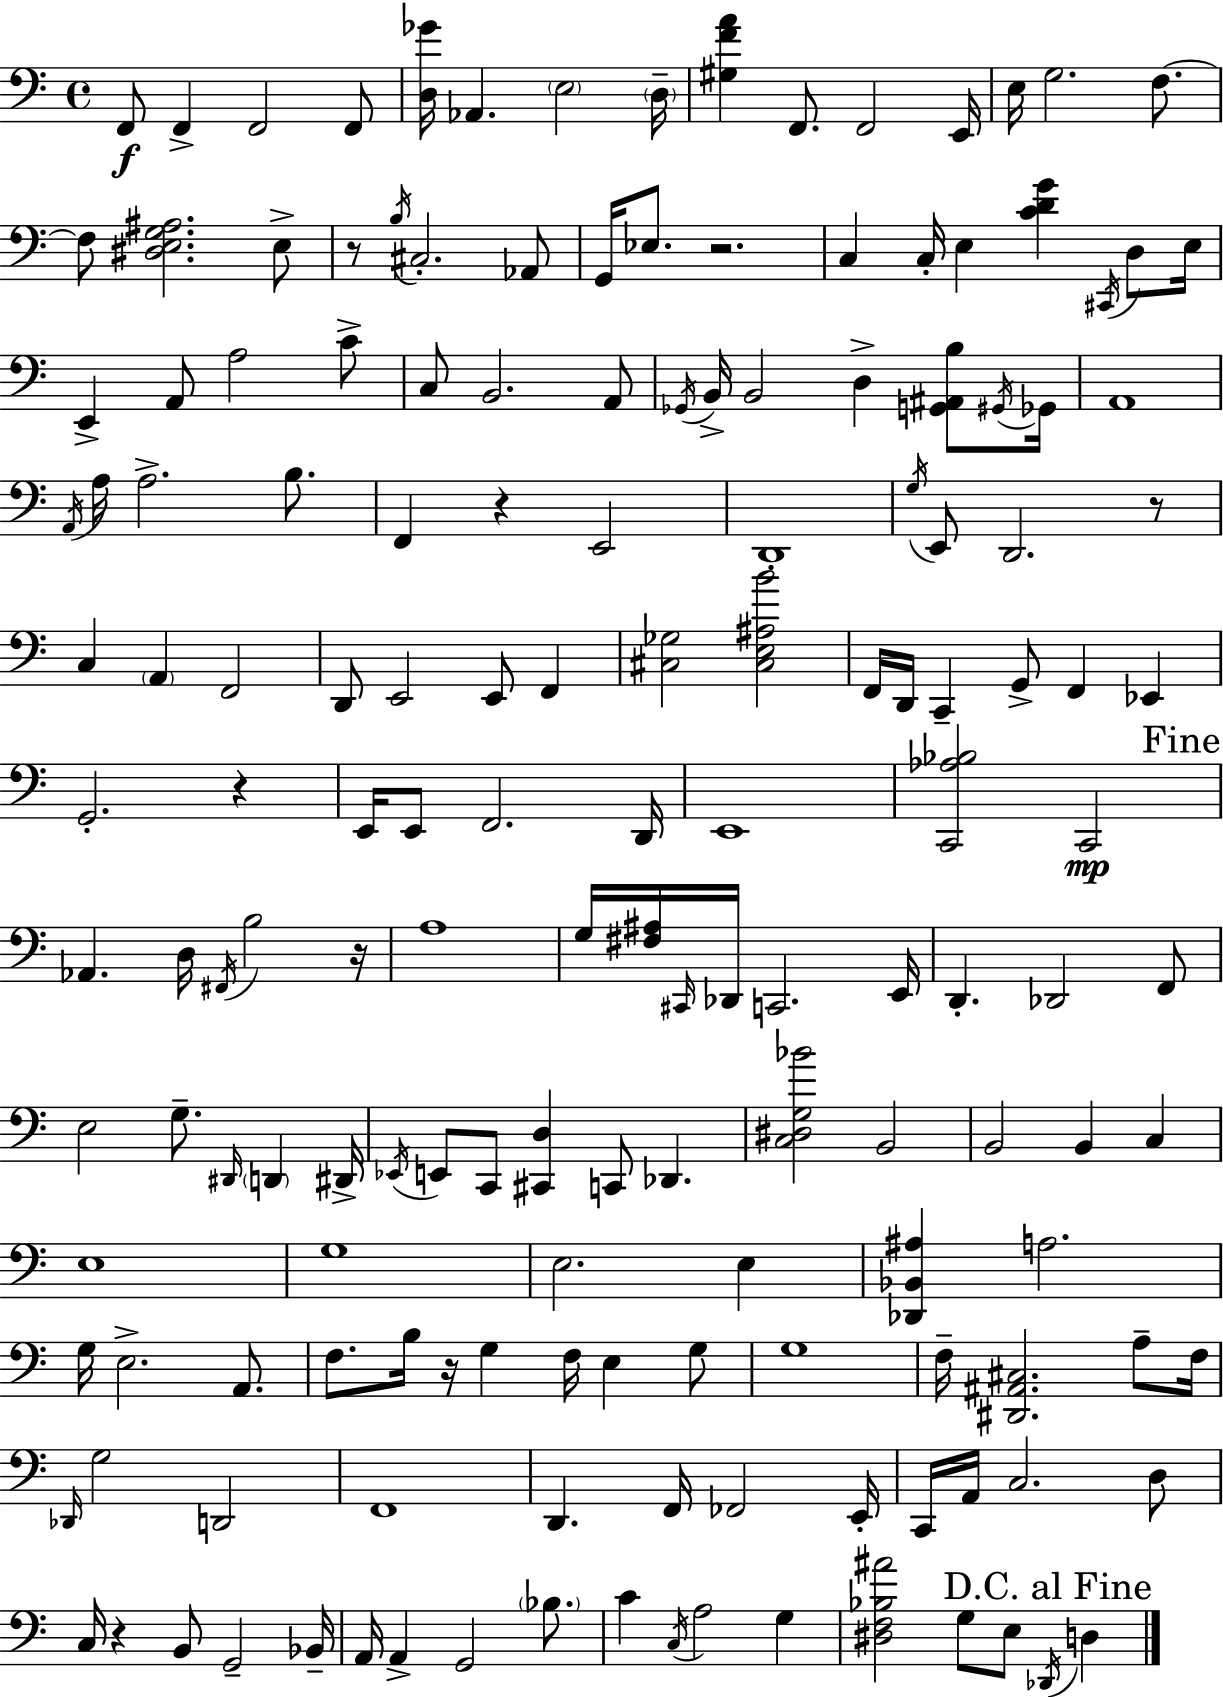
{
  \clef bass
  \time 4/4
  \defaultTimeSignature
  \key c \major
  f,8\f f,4-> f,2 f,8 | <d ges'>16 aes,4. \parenthesize e2 \parenthesize d16-- | <gis f' a'>4 f,8. f,2 e,16 | e16 g2. f8.~ | \break f8 <dis e g ais>2. e8-> | r8 \acciaccatura { b16 } cis2.-. aes,8 | g,16 ees8. r2. | c4 c16-. e4 <c' d' g'>4 \acciaccatura { cis,16 } d8 e16 | \break e,4-> a,8 a2 c'8-> | c8 b,2. a,8 | \acciaccatura { ges,16 } b,16-> b,2 d4-> <g, ais, b>8 \acciaccatura { gis,16 } ges,16 | a,1 | \break \acciaccatura { a,16 } a16 a2.-> b8. | f,4 r4 e,2 | d,1-. | \acciaccatura { g16 } e,8 d,2. r8 | \break c4 \parenthesize a,4 f,2 | d,8 e,2 e,8 f,4 | <cis ges>2 <cis e ais b'>2 | f,16 d,16 c,4-- g,8-> f,4 ees,4 | \break g,2.-. r4 | e,16 e,8 f,2. d,16 | e,1 | <c, aes bes>2 c,2\mp | \break \once \override Score.RehearsalMark.break-visibility = #begin-of-line-invisible \once \override Score.RehearsalMark.self-alignment-X = #RIGHT \mark "Fine" aes,4. d16 \acciaccatura { fis,16 } b2 r16 | a1 | g16 <fis ais>16 \grace { cis,16 } des,16 c,2. e,16 | d,4.-. des,2 f,8 | \break e2 g8.-- \grace { dis,16 } \parenthesize d,4 dis,16-> | \acciaccatura { ees,16 } e,8 c,8 <cis, d>4 c,8 des,4. | <c dis g bes'>2 b,2 | b,2 b,4 c4 | \break e1 | g1 | e2. e4 | <des, bes, ais>4 a2. | \break g16 e2.-> a,8. | f8. b16 r16 g4 f16 e4 g8 | g1 | f16-- <dis, ais, cis>2. a8-- f16 | \break \grace { des,16 } g2 d,2 | f,1 | d,4. f,16 fes,2 e,16-. | c,16 a,16 c2. d8 | \break c16 r4 b,8 g,2-- bes,16-- | a,16 a,4-> g,2 \parenthesize bes8. | c'4 \acciaccatura { c16 } a2 g4 | <dis f bes ais'>2 g8 e8 \acciaccatura { des,16 } d4 | \break \once \override Score.RehearsalMark.break-visibility = #begin-of-line-invisible \once \override Score.RehearsalMark.self-alignment-X = #RIGHT \mark "D.C. al Fine" \bar "|."
}